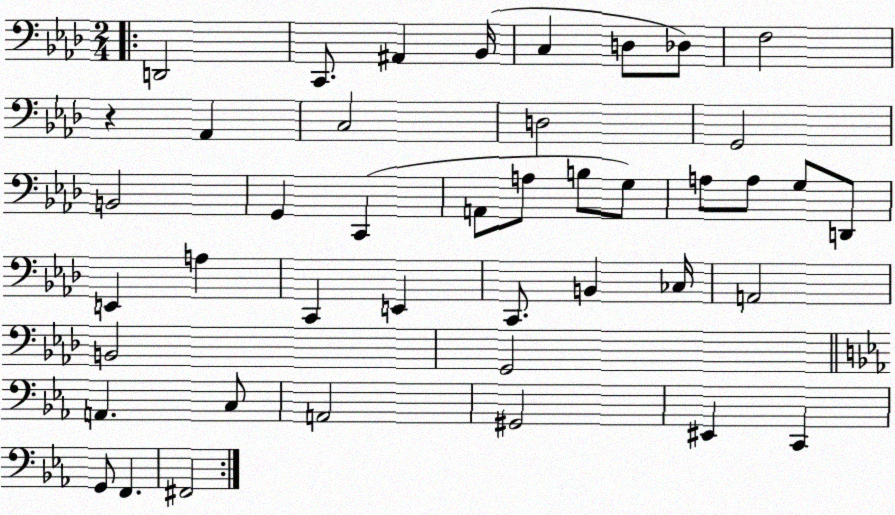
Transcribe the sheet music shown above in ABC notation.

X:1
T:
M:2/4
L:1/8
K:Ab clef=bass
|: =D,,4 | C,,3/2 ^A,,2 (B,,/2 | C,2 =D, _D,) | F,4 |
z2 A,,2 | C,4 | =D,4 | G,,4 |
=B,,4 | G,,2 (C,,2 | =A,, =A, =B, G,) | =A, =A, G, =D,, |
=E,,2 =A,2 | C,,2 =E,,2 | C,,3/2 =B,,2 _C,/2 | =A,,4 |
=B,,4 | G,,4 ||
K:Cm clef=bass
=A,,3 C, | =A,,4 | ^G,,4 | ^E,,2 C,,2 |
G,, F,,3 | ^F,,4 :|